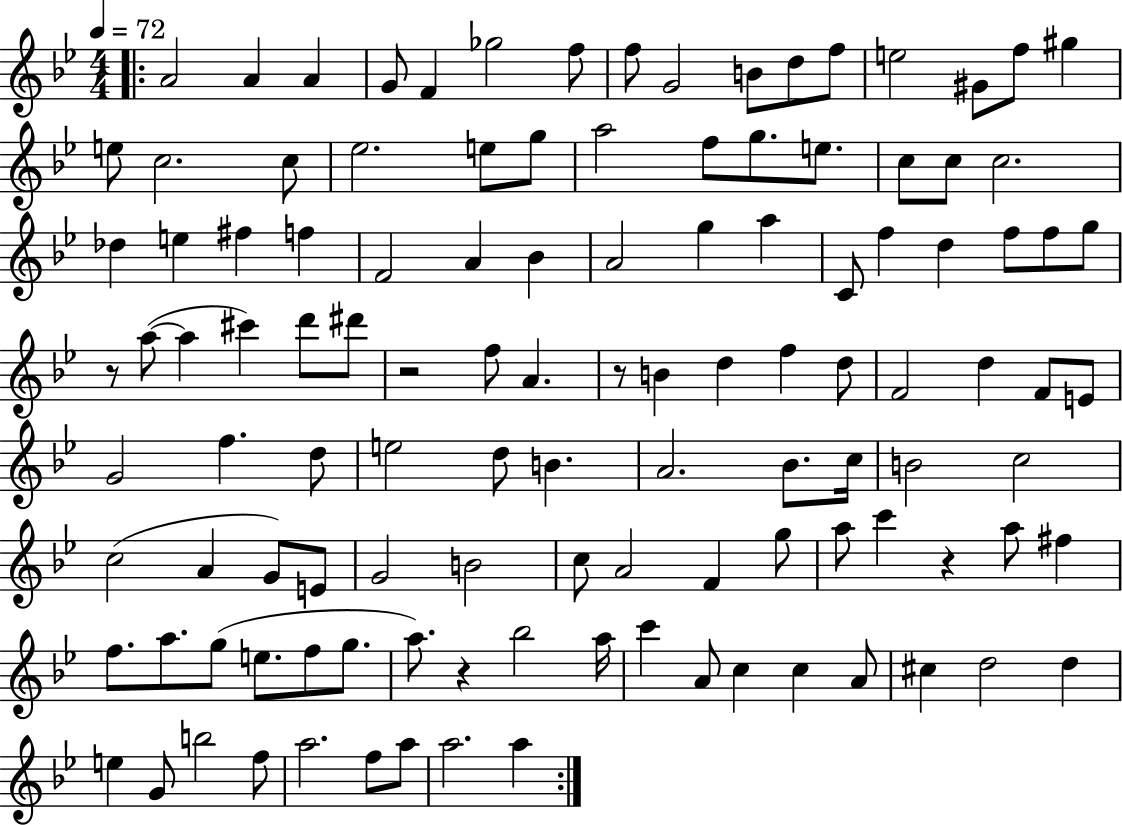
X:1
T:
M:4/4
L:1/8
Q:1/4=72
K:Bb
|: A4 A2 A2 | G F2 _g4 f | f G4 =B d f | =e4 ^G f ^g2 |
=e c6 c | e6 =e g | a4 f g3/2 =e3/2 | c c c6 |
_d2 =e2 ^f2 =f2 | F4 A2 B2 | A4 g2 a2 | C f2 d2 f f g |
z (a- a2 ^c'2) d' ^d' | z4 f A3 | z =B2 d2 f2 d | F4 d2 F =E |
G4 f3 d | =e4 d =B3 | A6 B3/2 c/2 | =B4 c4 |
(c4 A2 G) =E | G4 =B4 | c A4 F2 g | a c'2 z2 a ^f2 |
f3/2 a3/2 (g =e3/2 f g3/2 | a3/2) z2 b4 a/2 | c'2 A c2 c2 A | ^c2 d4 d2 |
=e2 G =b4 f | a6 f a | a6 a2 :|